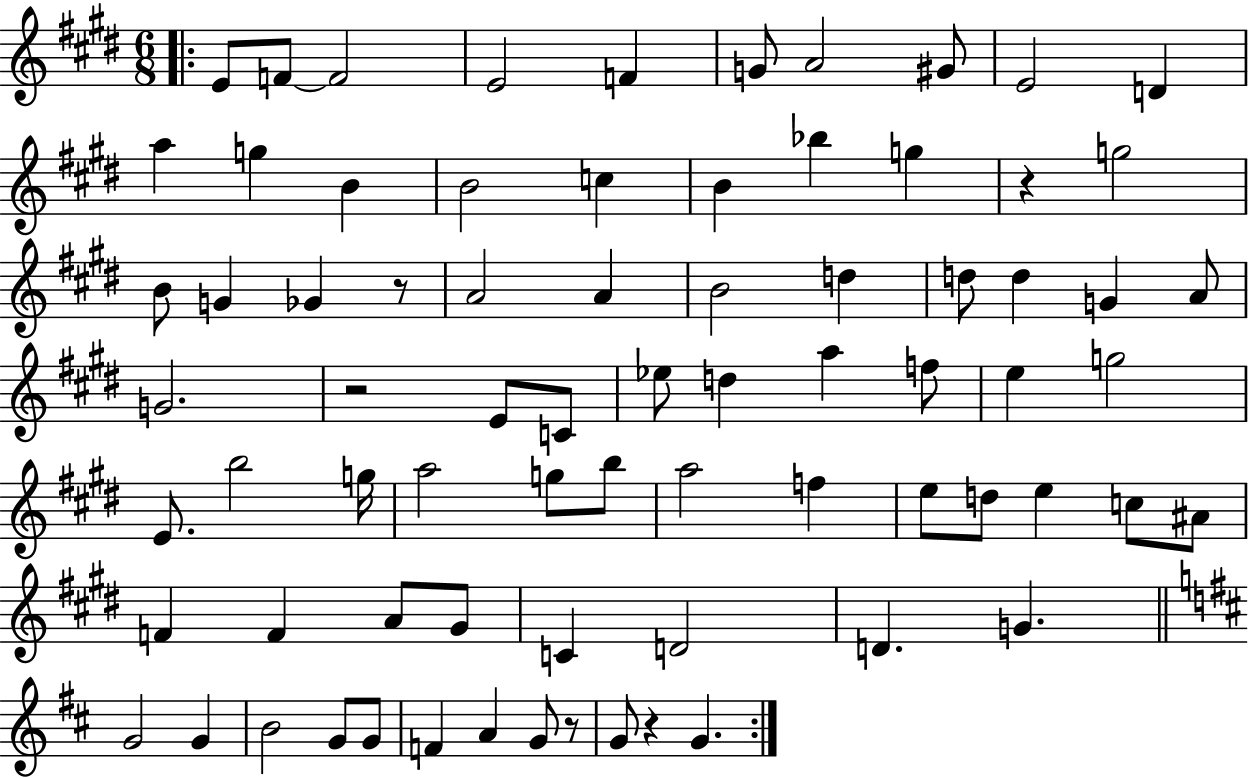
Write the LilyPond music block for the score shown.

{
  \clef treble
  \numericTimeSignature
  \time 6/8
  \key e \major
  \repeat volta 2 { \bar ".|:" e'8 f'8~ f'2 | e'2 f'4 | g'8 a'2 gis'8 | e'2 d'4 | \break a''4 g''4 b'4 | b'2 c''4 | b'4 bes''4 g''4 | r4 g''2 | \break b'8 g'4 ges'4 r8 | a'2 a'4 | b'2 d''4 | d''8 d''4 g'4 a'8 | \break g'2. | r2 e'8 c'8 | ees''8 d''4 a''4 f''8 | e''4 g''2 | \break e'8. b''2 g''16 | a''2 g''8 b''8 | a''2 f''4 | e''8 d''8 e''4 c''8 ais'8 | \break f'4 f'4 a'8 gis'8 | c'4 d'2 | d'4. g'4. | \bar "||" \break \key d \major g'2 g'4 | b'2 g'8 g'8 | f'4 a'4 g'8 r8 | g'8 r4 g'4. | \break }
}